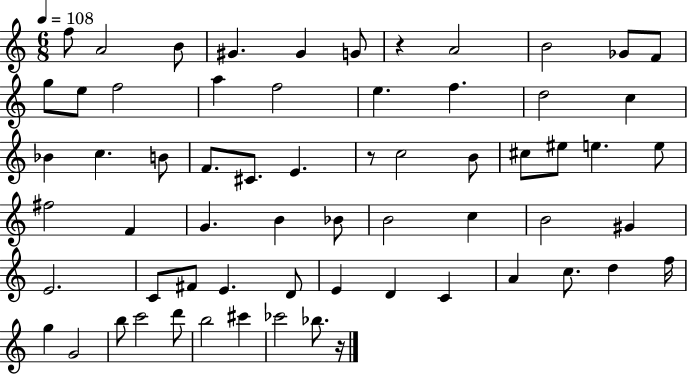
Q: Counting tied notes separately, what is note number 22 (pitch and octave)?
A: B4